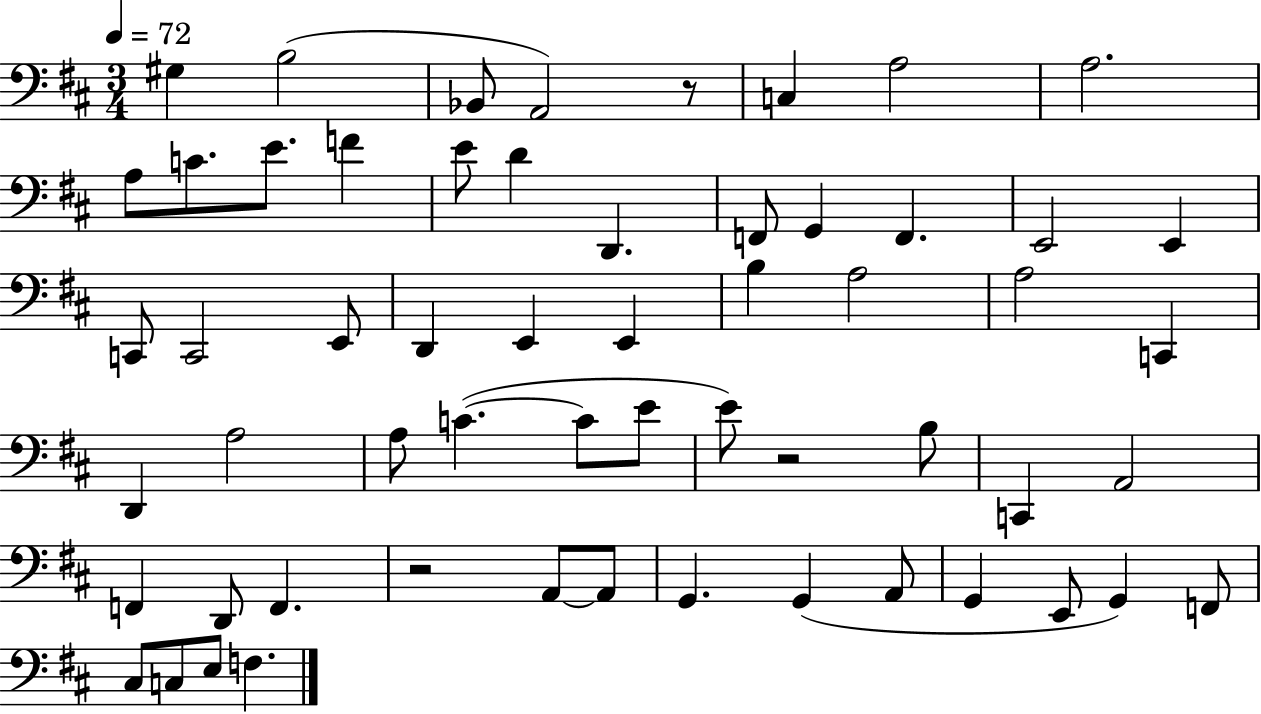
X:1
T:
M:3/4
L:1/8
Q:1/4=72
K:D clef=bass
^G,2 (B,4 | _B,, A,,4) z | =C,2 A,4 | A,6 |
A, =C3/2 E3/2 =F2 | E D2 D,,3 | =F,, G,,2 =F,,3 | E,,4 E,,2 |
=C,, =C,,4 E,, | D,,2 E,,2 E,,2 | B,2 A,4 | A,4 =C,,2 |
D,,2 A,4 | A, (=C3- =C E | E) z4 B, | =C,,2 A,,4 |
=F,,2 D,, =F,,3 | z4 A,,- A,, | G,,3 (G,,2 A,, | G,,2 E,, G,,2) =F,, |
C, =C, E, =F,3 |]